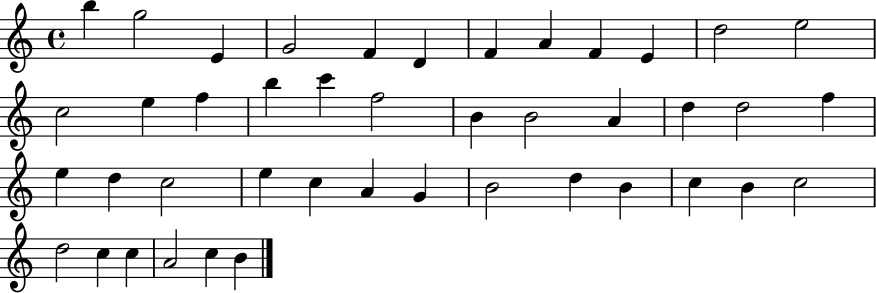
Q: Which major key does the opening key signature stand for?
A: C major